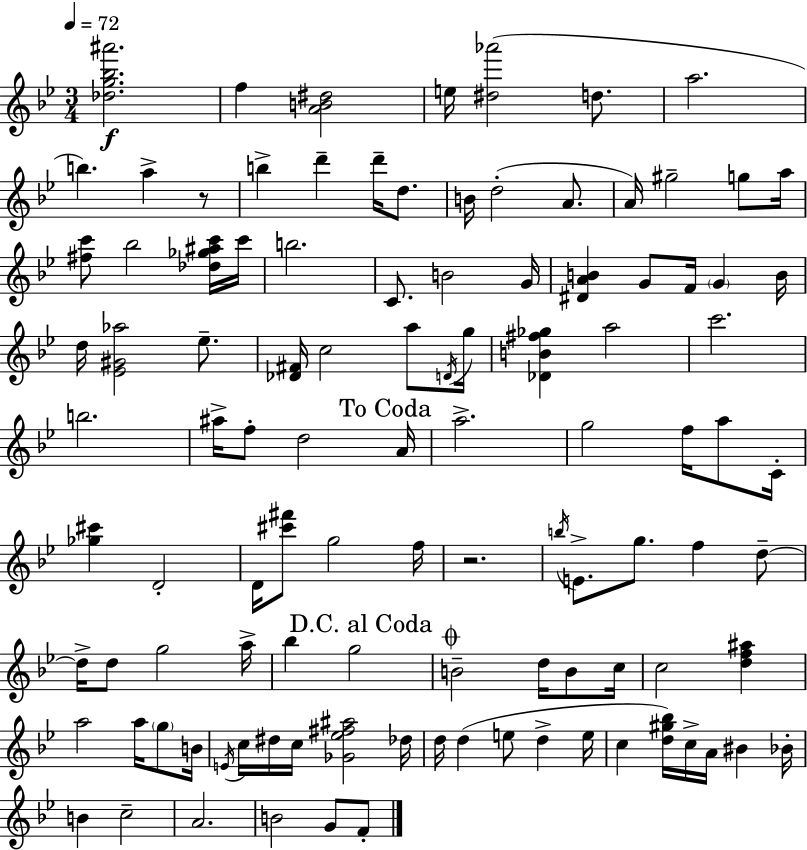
{
  \clef treble
  \numericTimeSignature
  \time 3/4
  \key bes \major
  \tempo 4 = 72
  <des'' g'' bes'' ais'''>2.\f | f''4 <a' b' dis''>2 | e''16 <dis'' aes'''>2( d''8. | a''2. | \break b''4.) a''4-> r8 | b''4-> d'''4-- d'''16-- d''8. | b'16 d''2-.( a'8. | a'16) gis''2-- g''8 a''16 | \break <fis'' c'''>8 bes''2 <des'' ges'' ais'' c'''>16 c'''16 | b''2. | c'8. b'2 g'16 | <dis' a' b'>4 g'8 f'16 \parenthesize g'4 b'16 | \break d''16 <ees' gis' aes''>2 ees''8.-- | <des' fis'>16 c''2 a''8 \acciaccatura { d'16 } g''16 | <des' b' fis'' ges''>4 a''2 | c'''2. | \break b''2. | ais''16-> f''8-. d''2 a'16 | \once \override Score.RehearsalMark.break-visibility = #begin-of-line-invisible \once \override Score.RehearsalMark.self-alignment-X = #RIGHT \mark "To Coda" a''2.-> | g''2 f''16 a''8 c'16-. | \break <ges'' cis'''>4 d'2-. | d'16 <cis''' fis'''>8 g''2 f''16 | r2. | \acciaccatura { b''16 } e'8.-> g''8. f''4 d''8--~ | \break d''16-> d''8 g''2 a''16-> | bes''4 g''2 | \once \override Score.RehearsalMark.break-visibility = #begin-of-line-invisible \once \override Score.RehearsalMark.self-alignment-X = #RIGHT \mark "D.C. al Coda" <>^\markup { \musicglyph "scripts.coda" } b'2-- d''16 b'8 c''16 | c''2 <d'' f'' ais''>4 | \break a''2 a''16 \parenthesize g''8 b'16 | \acciaccatura { e'16 } c''16 dis''16 c''16 <ges' ees'' fis'' ais''>2 des''16 | d''16 d''4( e''8 d''4-> e''16 | c''4 <d'' gis'' bes''>16) c''16-> a'16 bis'4 bes'16-. | \break b'4 c''2-- | a'2. | b'2 g'8 f'8-. | \bar "|."
}